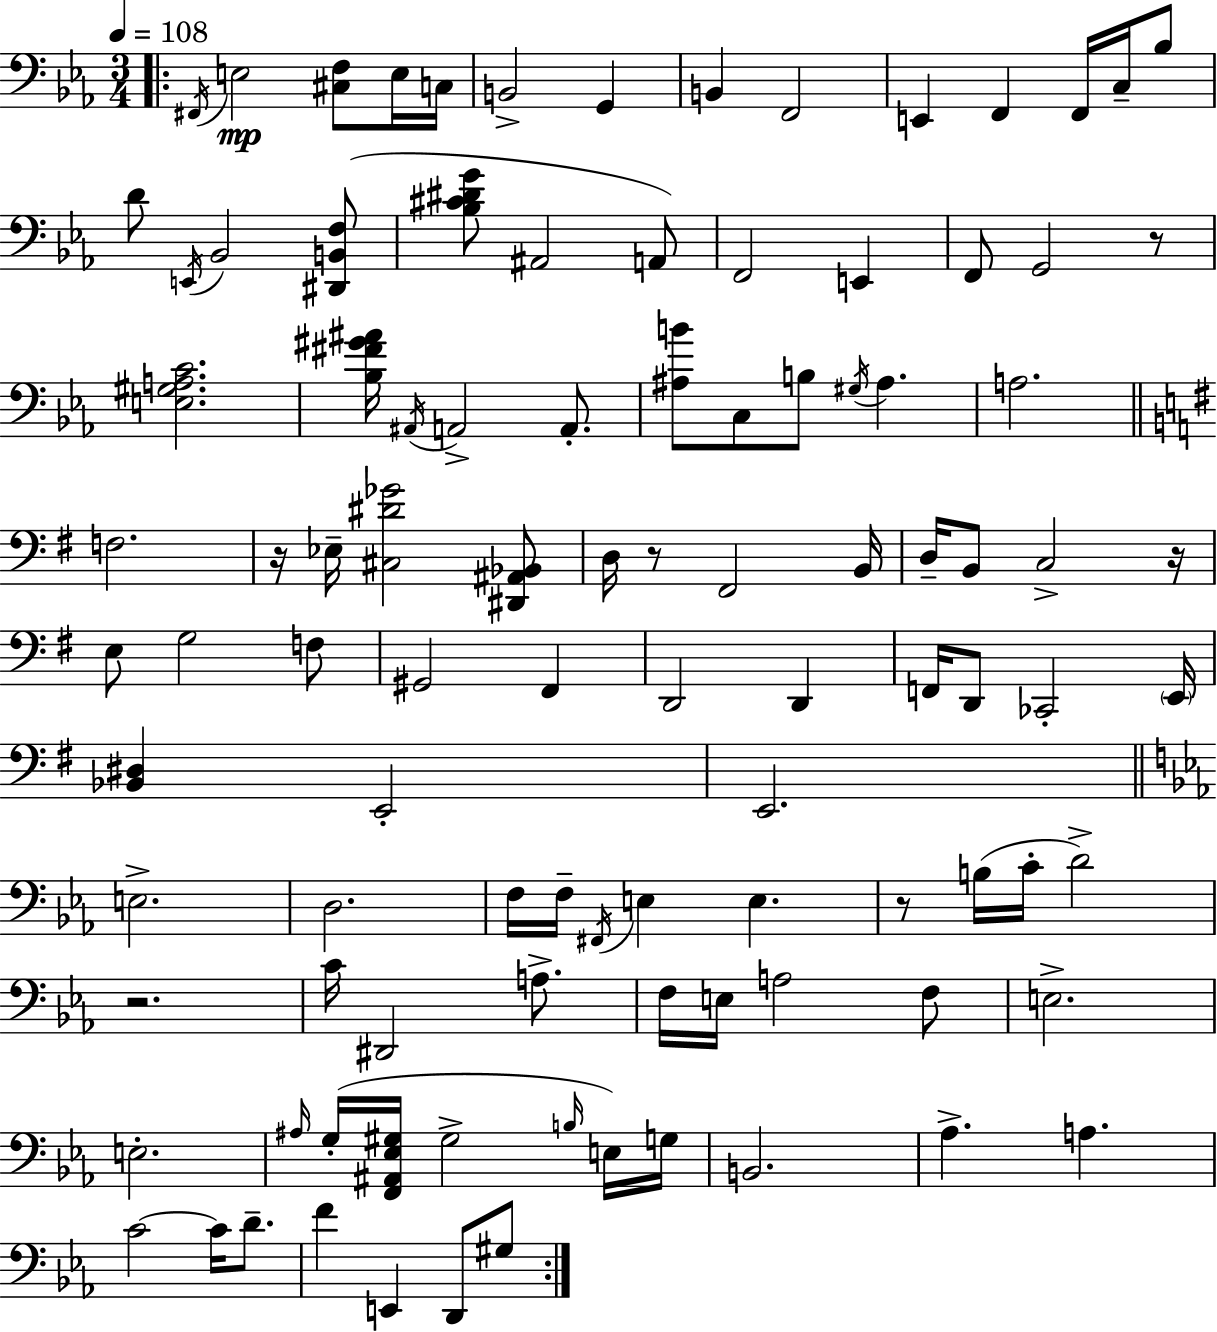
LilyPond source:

{
  \clef bass
  \numericTimeSignature
  \time 3/4
  \key c \minor
  \tempo 4 = 108
  \repeat volta 2 { \bar ".|:" \acciaccatura { fis,16 }\mp e2 <cis f>8 e16 c16 | b,2-> g,4 | b,4 f,2 | e,4 f,4 f,16 c16-- bes8 | \break d'8 \acciaccatura { e,16 } bes,2 <dis, b, f>8( | <bes cis' dis' g'>8 ais,2 a,8) | f,2 e,4 | f,8 g,2 r8 | \break <e gis a c'>2. | <bes fis' gis' ais'>16 \acciaccatura { ais,16 } a,2-> a,8.-. | <ais b'>8 c8 b8 \acciaccatura { gis16 } ais4. | a2. | \break \bar "||" \break \key g \major f2. | r16 ees16-- <cis dis' ges'>2 <dis, ais, bes,>8 | d16 r8 fis,2 b,16 | d16-- b,8 c2-> r16 | \break e8 g2 f8 | gis,2 fis,4 | d,2 d,4 | f,16 d,8 ces,2-. \parenthesize e,16 | \break <bes, dis>4 e,2-. | e,2. | \bar "||" \break \key ees \major e2.-> | d2. | f16 f16-- \acciaccatura { fis,16 } e4 e4. | r8 b16( c'16-. d'2->) | \break r2. | c'16 dis,2 a8.-> | f16 e16 a2 f8 | e2.-> | \break e2.-. | \grace { ais16 }( g16-. <f, ais, ees gis>16 gis2-> \grace { b16 } e16) g16 | b,2. | aes4.-> a4. | \break c'2~ c'16 d'8.-- | f'4 e,4 d,8 gis8 | }
}